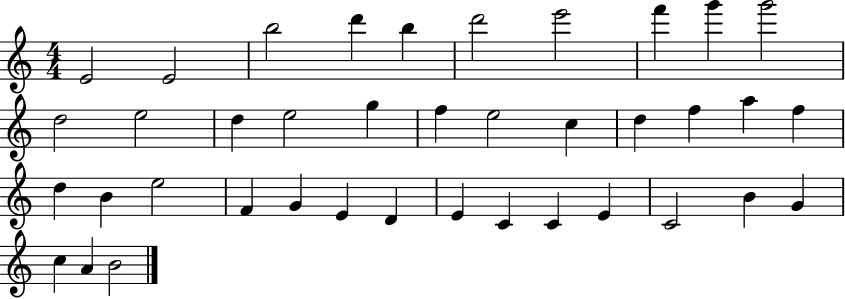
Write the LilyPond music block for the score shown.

{
  \clef treble
  \numericTimeSignature
  \time 4/4
  \key c \major
  e'2 e'2 | b''2 d'''4 b''4 | d'''2 e'''2 | f'''4 g'''4 g'''2 | \break d''2 e''2 | d''4 e''2 g''4 | f''4 e''2 c''4 | d''4 f''4 a''4 f''4 | \break d''4 b'4 e''2 | f'4 g'4 e'4 d'4 | e'4 c'4 c'4 e'4 | c'2 b'4 g'4 | \break c''4 a'4 b'2 | \bar "|."
}